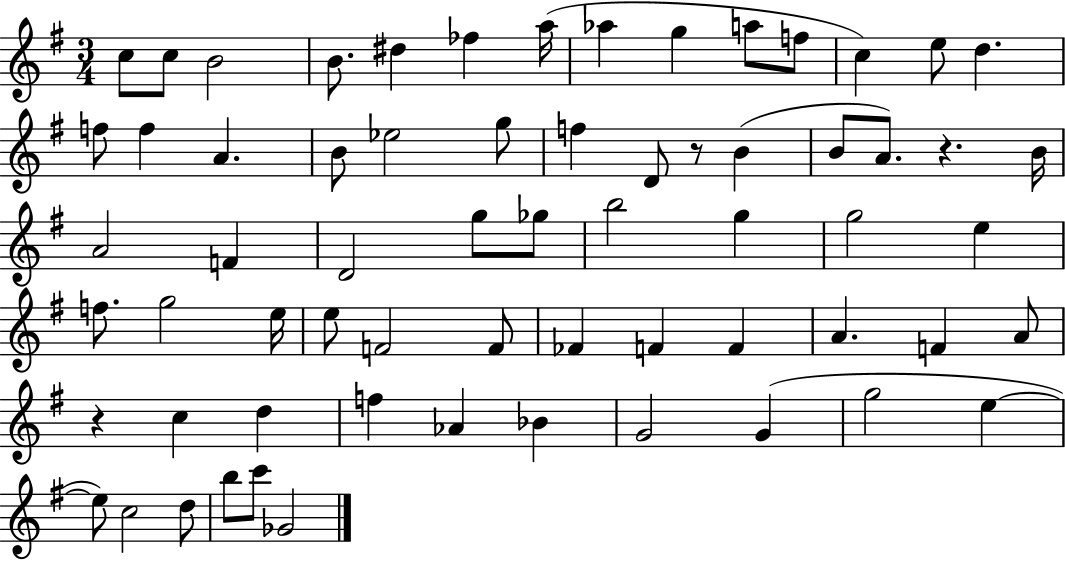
{
  \clef treble
  \numericTimeSignature
  \time 3/4
  \key g \major
  c''8 c''8 b'2 | b'8. dis''4 fes''4 a''16( | aes''4 g''4 a''8 f''8 | c''4) e''8 d''4. | \break f''8 f''4 a'4. | b'8 ees''2 g''8 | f''4 d'8 r8 b'4( | b'8 a'8.) r4. b'16 | \break a'2 f'4 | d'2 g''8 ges''8 | b''2 g''4 | g''2 e''4 | \break f''8. g''2 e''16 | e''8 f'2 f'8 | fes'4 f'4 f'4 | a'4. f'4 a'8 | \break r4 c''4 d''4 | f''4 aes'4 bes'4 | g'2 g'4( | g''2 e''4~ | \break e''8) c''2 d''8 | b''8 c'''8 ges'2 | \bar "|."
}